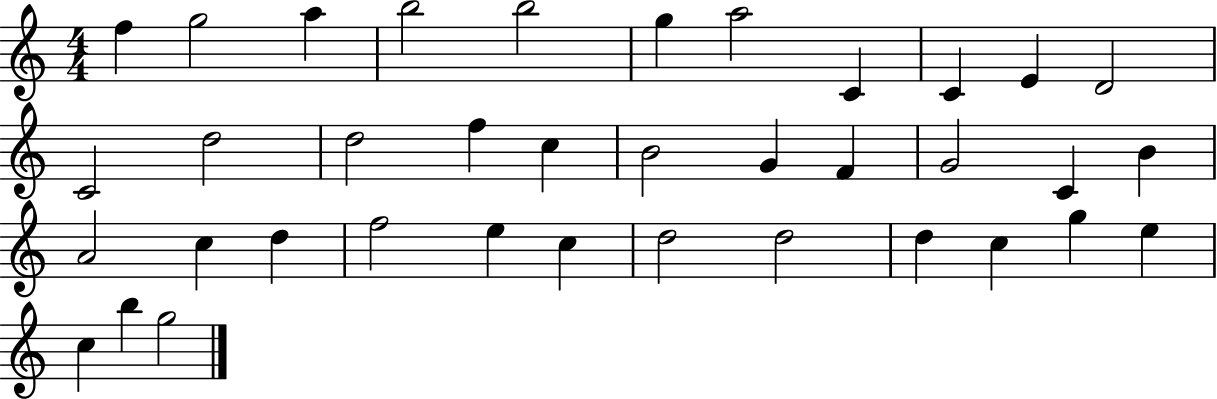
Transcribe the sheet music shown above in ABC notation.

X:1
T:
M:4/4
L:1/8
K:C
f2 g4 a2 | b4 b4 | g2 a4 C2 | C2 E2 D4 |
C4 d4 | d4 f2 c2 | B4 G2 F2 | G4 C2 B2 |
A4 c2 d2 | f4 e2 c2 | d4 d4 | d2 c2 g2 e2 |
c2 b2 g4 |]